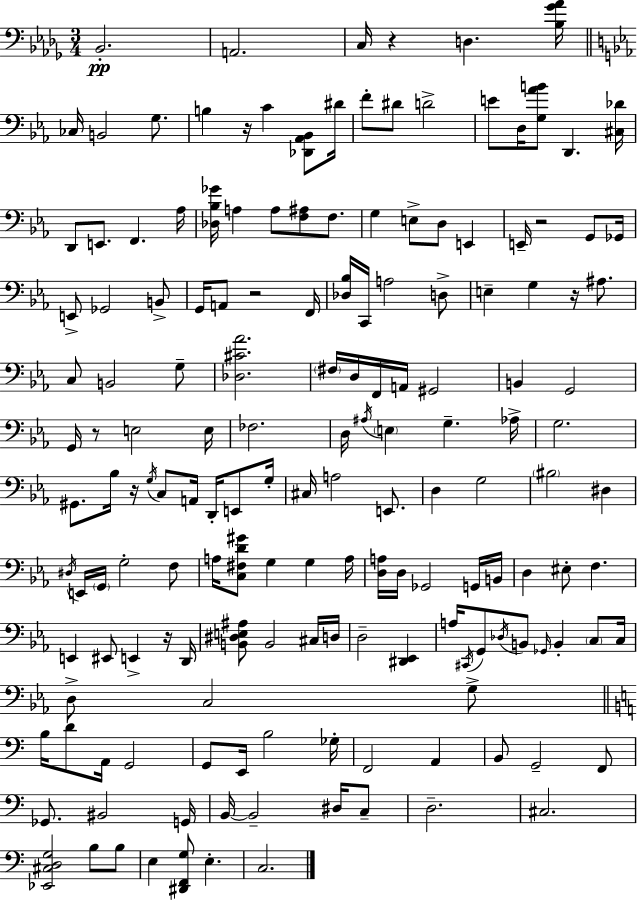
{
  \clef bass
  \numericTimeSignature
  \time 3/4
  \key bes \minor
  bes,2.-.\pp | a,2. | c16 r4 d4. <bes ges' aes'>16 | \bar "||" \break \key ees \major ces16 b,2 g8. | b4 r16 c'4 <des, aes, bes,>8 dis'16 | f'8-. dis'8 d'2-> | e'8 d16 <g aes' b'>8 d,4. <cis des'>16 | \break d,8 e,8. f,4. aes16 | <des bes ges'>16 a4 a8 <f ais>8 f8. | g4 e8-> d8 e,4 | e,16-- r2 g,8 ges,16 | \break e,8-> ges,2 b,8-> | g,16 a,8 r2 f,16 | <des bes>16 c,16 a2 d8-> | e4-- g4 r16 ais8. | \break c8 b,2 g8-- | <des cis' aes'>2. | \parenthesize fis16 d16 f,16 a,16 gis,2 | b,4 g,2 | \break g,16 r8 e2 e16 | fes2. | d16 \acciaccatura { ais16 } \parenthesize e4 g4.-- aes16-> | g2. | \break gis,8. bes16 r16 \acciaccatura { g16 } c8 a,16 d,16-. e,8 g16-. | cis16 a2 e,8. | d4 g2 | \parenthesize bis2 dis4 | \break \acciaccatura { dis16 } e,16 \parenthesize g,16 g2-. f8 | a16 <c fis d' gis'>8 g4 g4 a16 | <d a>16 d16 ges,2 g,16 b,16 | d4 eis8-. f4. | \break e,4 eis,8 e,4-> r16 d,16 | <b, dis e ais>8 b,2 cis16 d16 | d2-- <dis, ees,>4 | a16 \acciaccatura { cis,16 } g,8 \acciaccatura { des16 } b,8 \grace { ges,16 } b,4-. \parenthesize c8 c16 | \break d8-> c2 g8-> | \bar "||" \break \key c \major b16 d'8 a,16 g,2 | g,8 e,16 b2 ges16-. | f,2 a,4 | b,8 g,2-- f,8 | \break ges,8. bis,2 g,16 | b,16~ b,2-- dis16 c8-- | d2.-- | cis2. | \break <ees, cis d g>2 b8 b8 | e4 <dis, f, g>8 e4.-. | c2. | \bar "|."
}